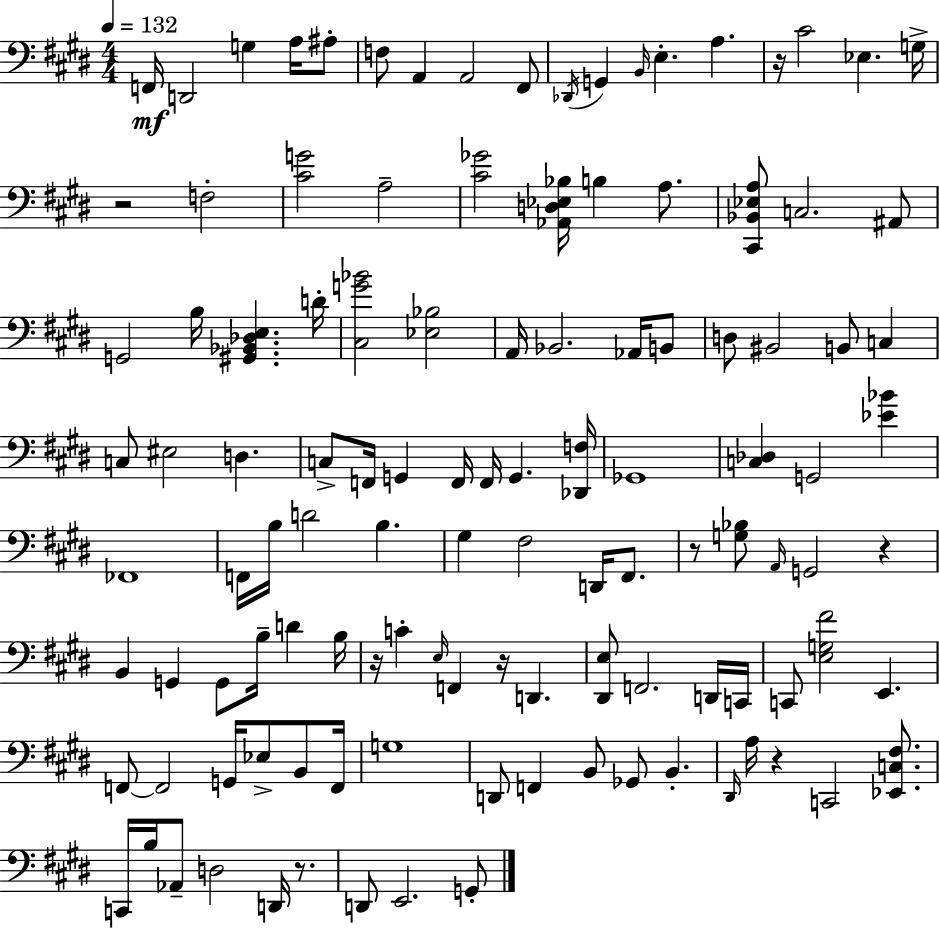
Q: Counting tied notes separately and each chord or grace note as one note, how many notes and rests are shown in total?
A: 116